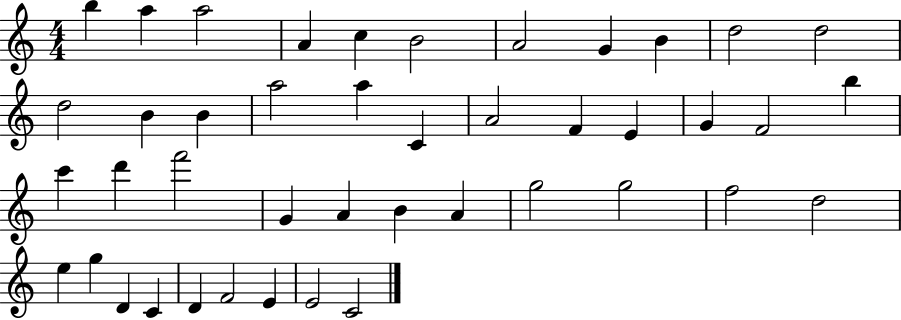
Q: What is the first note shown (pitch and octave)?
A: B5